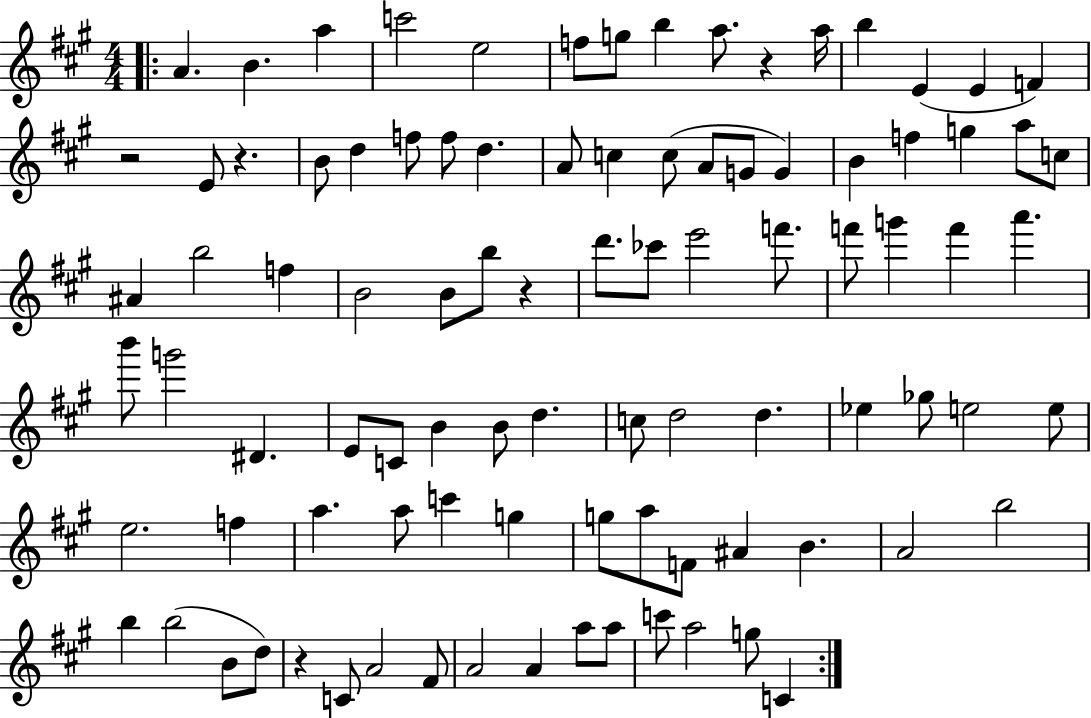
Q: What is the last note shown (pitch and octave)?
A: C4